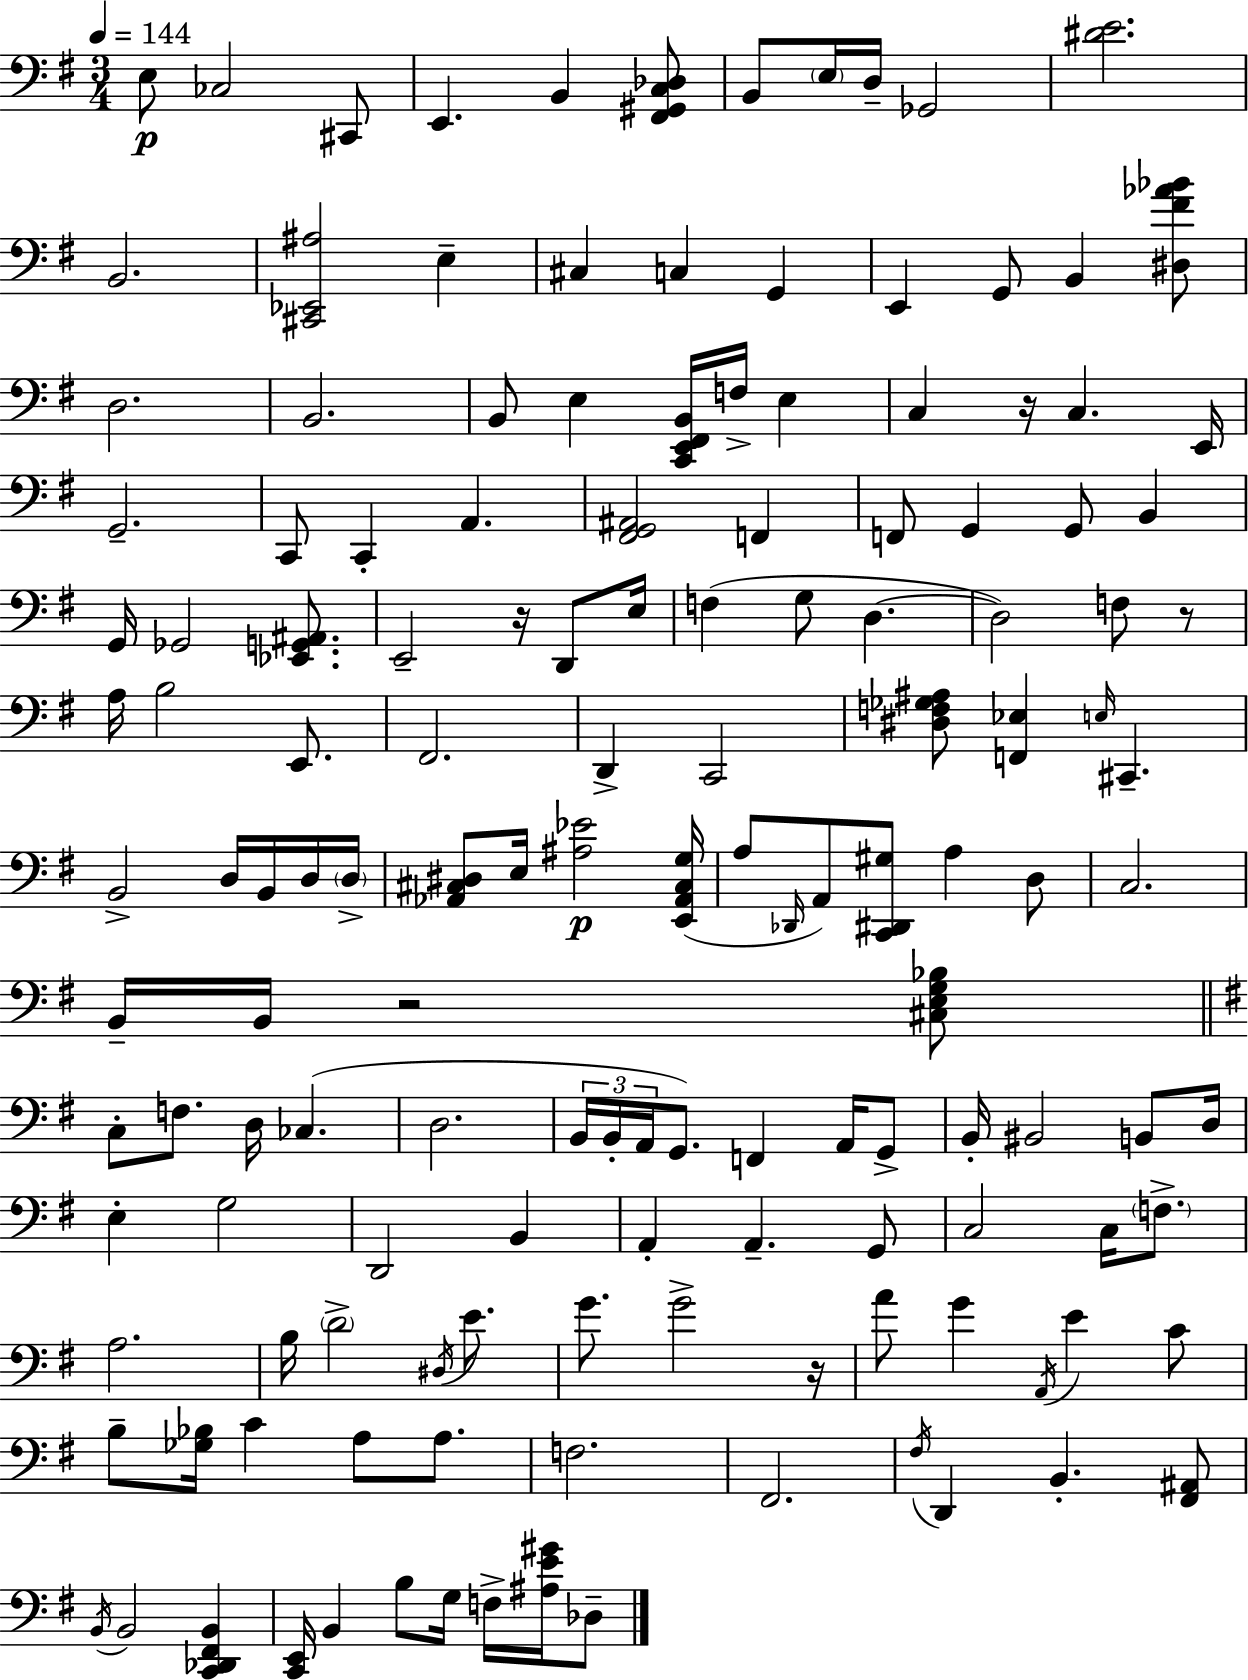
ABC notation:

X:1
T:
M:3/4
L:1/8
Q:1/4=144
K:Em clef=bass
!p!E, _C,4 ^C,, | E,,3 B,,2 [F,,^G,,C,_D,] | B,, E,/2 !tenuto!D,/2 _G,,4 | [^DE]6 |
B,,6 | [^C,,_E,,^A,]4 !tenuto!=E,2 | ^C,2 =C,2 G,,2 | E,,2 G,, B,,2 [^D,F_A_B] |
D,6 | B,,6 | B,, E,2 [C,,E,,F,,B,,]/2 !accent!=F,/2 E,2 | C,2 z/2 C,3 E,,/2 |
!tenuto!G,,6 | C,, .C,,2 A,,3 | [F,,G,,^A,,]4 =F,,2 | =F,, G,,2 G,, B,,2 |
G,,/2 _G,,4 [_E,,=G,,^A,,]3/2 | !tenuto!E,,4 z/2 D,, E,/2 | (=F,2 G, D,3- | D,4) =F, z |
A,/2 B,4 E,,3/2 | F,,6 | !accent!D,,2 C,,4 | [^D,=F,_G,^A,] [=F,,_E,]2 {=E,/2} !tenuto!^C,,3 |
!accent!B,,4 D,/2 B,,/2 D,/2 !accent!D,/2 | [_A,,^C,^D,] E,/2 !p![^A,_E]4 ([=E,,_A,,^C,G,]/2 | A, {_D,,/2} A,,) [C,,^D,,^G,] A,2 =D, | C,6 |
!tenuto!B,,/2 B,,/2 z4 [^C,E,G,_B,] ||
K:G clef=bass
.C, =F,3/2 D,/2 (_C,3 | D,6 | (3B,,/2 .B,,/2 A,,/2 G,,3/2) =F,,2 A,,/2 !accent!G,, | .B,,/2 ^B,,4 =B,, D,/2 |
.E,2 G,4 | D,,4 B,,2 | .A,,2 !tenuto!A,,3 G,, | C,4 C,/2 !accent!=F,3/2 |
A,6 | B,/2 !accent!D4 {/^D,/2} E3/2 | G3/2 !accent!G4 z/2 | A G2 {/A,,/2} E2 C |
!tenuto!B, [_G,_B,]/2 C2 A, A,3/2 | =F,6 | F,,6 | {/F,/2} D,,2 .B,,3 [F,,^A,,] |
{/B,,/2} B,,4 [C,,_D,,F,,B,,]2 | [C,,E,,]/2 B,,2 B, G,/2 !accent!=F,/2 [^A,E^G]/2 !tenuto!_D, |]